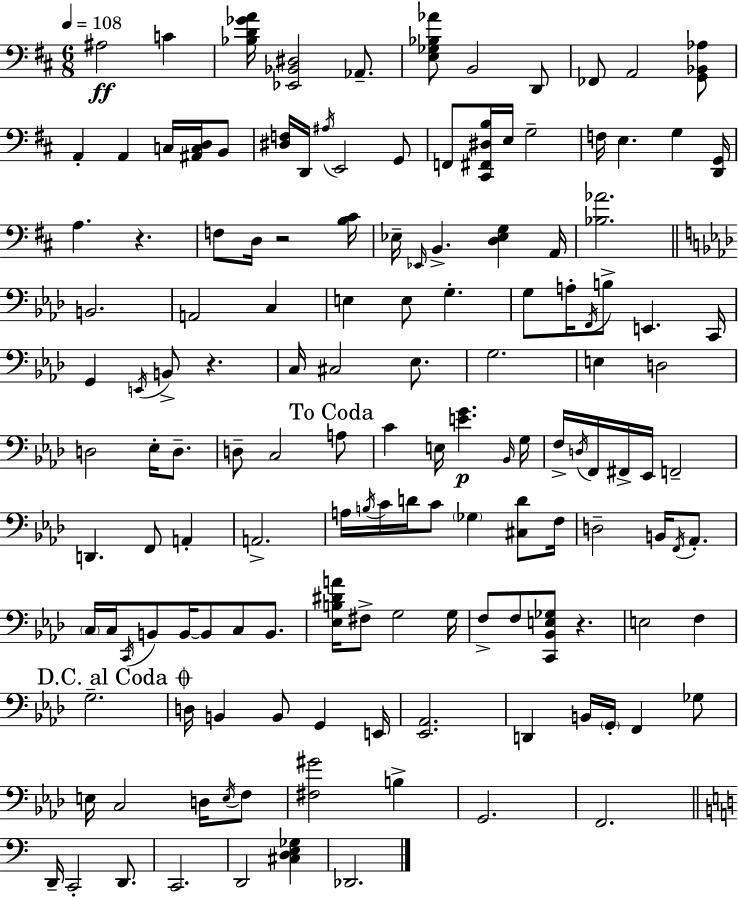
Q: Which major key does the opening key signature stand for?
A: D major